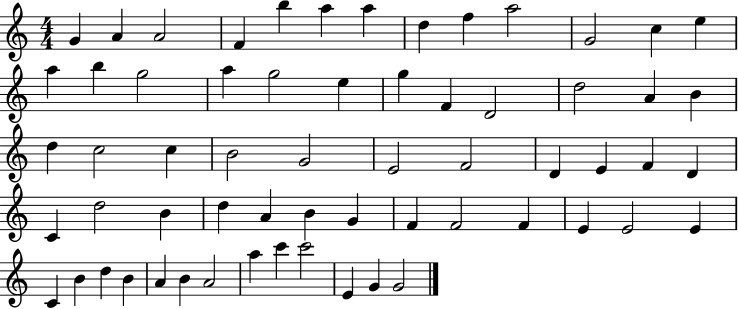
X:1
T:
M:4/4
L:1/8
K:C
G2 A2 A4 | F2 b2 a2 a2 | d2 f2 a4 | G4 c2 e2 |
a2 b2 g4 | a2 g4 e2 | g2 F2 D4 | d4 A2 B2 |
d2 c4 c2 | B4 G4 | E4 F4 | D2 E2 F2 D2 |
C2 d4 B2 | d2 A2 B2 G2 | F2 F4 F2 | E2 E4 E2 |
C2 B2 d2 B2 | A2 B2 A4 | a2 c'2 c'4 | E2 G2 G4 |]